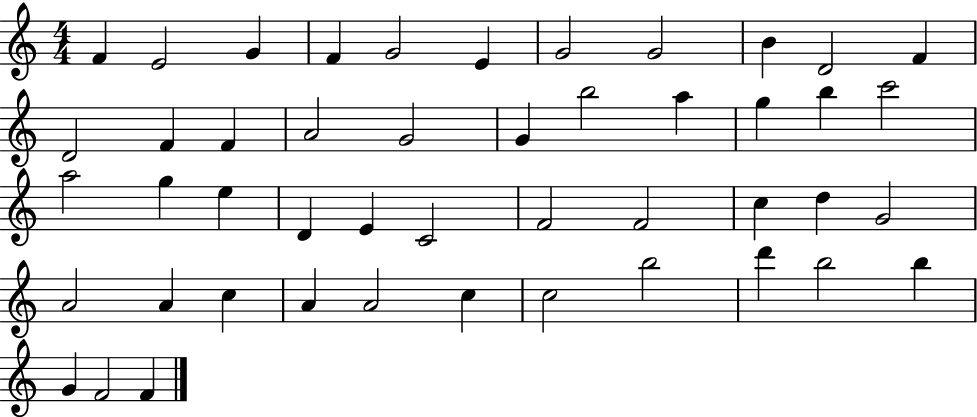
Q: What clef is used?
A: treble